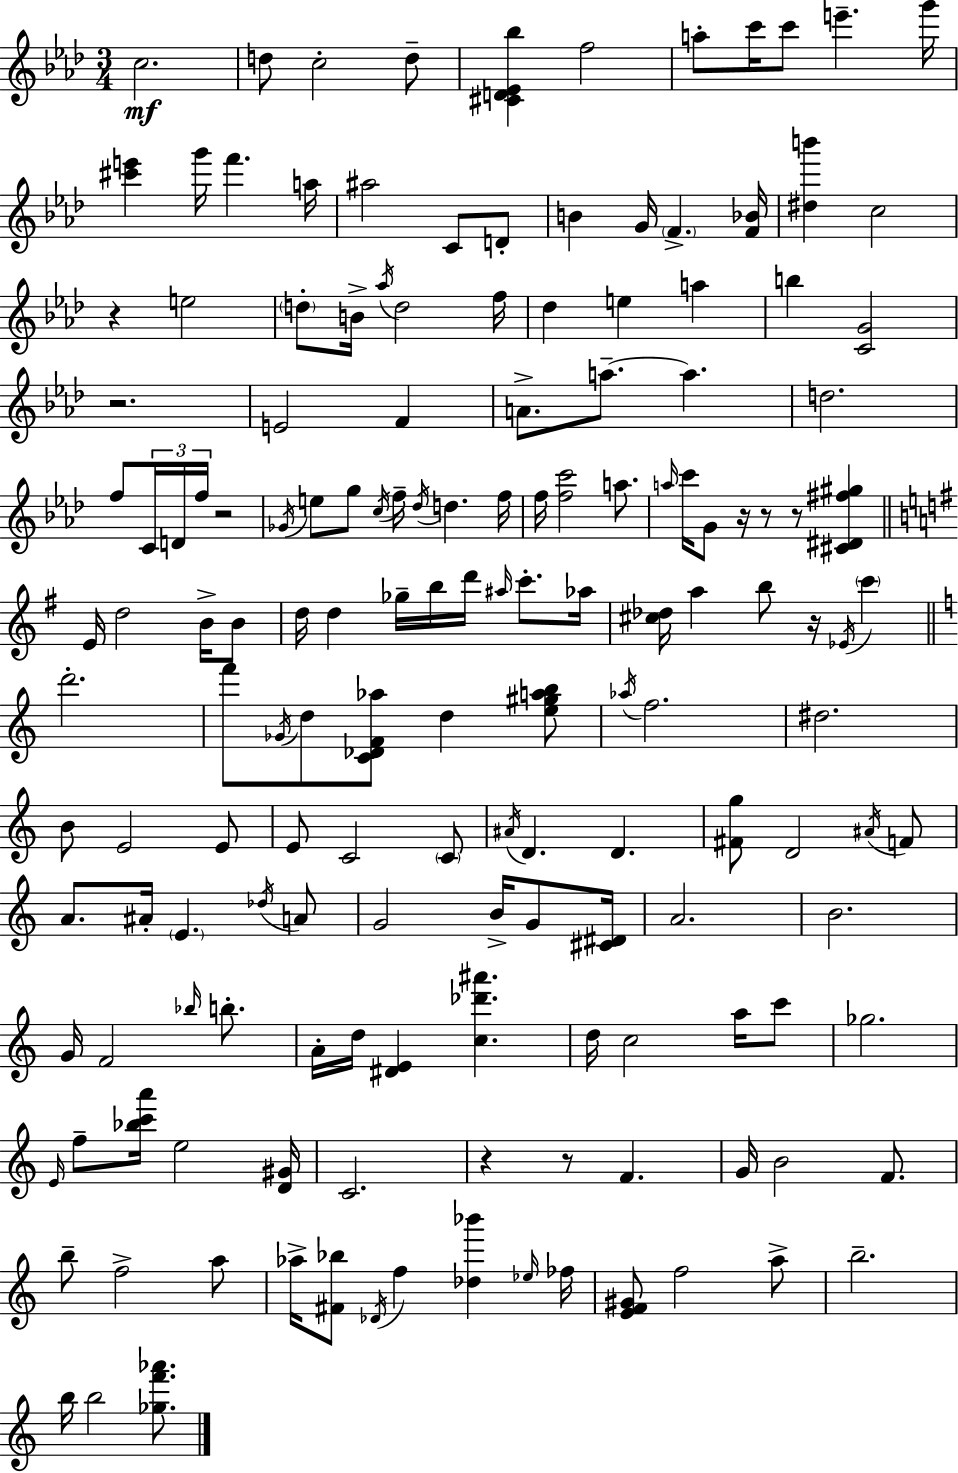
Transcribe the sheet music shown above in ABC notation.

X:1
T:
M:3/4
L:1/8
K:Fm
!mf!c6 | =d .c4 !tenuto!=d | [^C=DEb]2 f4 | .=a c'/2 c' !tenuto!=e'3 g'/2 |
[^c'=e']2 g'/2 f'3 =a/2 | ^a4 C .=D | =B2 G/2 !accent!F3 [F_B]/2 | [^d=b']2 c4 |
z2 =e4 | .=d !accent!=B/2 {/a/2} =d4 f/2 | d2 =e2 =a2 | =b2 [CG]4 |
z6 | =E4 F2 | !accent!=A3/2 !tenuto!=a3/2- =a3 | =d6 |
f (3C/2 =D/2 f/2 z4 | {/_G/2} =e =g {/c/2} !tenuto!f/2 {/d/2} =d3 f/2 | f/2 [fc']4 =a3/2 | {=a/2} c'/2 G z/2 z z [^C^D^f^g]2 ||
K:G
E/2 d4 !accent!B/2 B | d/2 d2 !tenuto!_g/2 b/2 d'/2 {^a/2} .c'3/2 _a/2 | [^c_d]/2 a2 b z/2 {/_E/2} =c'2 ||
K:C
.d'6 | f' {/_G/2} d [C_DF_a] =d2 [e^g=ab] | {/_a/2} f6 | ^d6 |
B E4 E | E C4 C | {/^A/2} D3 D3 | [^Fg] D4 {/^A/2} =F |
A3/2 .^A/2 E3 {/_d/2} =A | G4 !accent!B/2 G [^C^D]/2 | A6 | B6 |
G/2 F4 {_b/2} .=b3/2 | .A/2 d/2 [^DE]2 [c_d'^a']3 | d/2 c4 a/2 c' | _g6 |
{E/2} !tenuto!f [_bc'a']/2 e4 [D^G]/2 | C6 | z2 z F3 | G/2 B4 F3/2 |
!tenuto!b !accent!f4 a | !accent!_a/2 [^F_b] {/_D/2} =f2 [_d_b']2 {_e/2} _f/2 | [EF^G] f4 !accent!a | !tenuto!b6 |
b/2 b4 [_gf'_a']3/2 |]